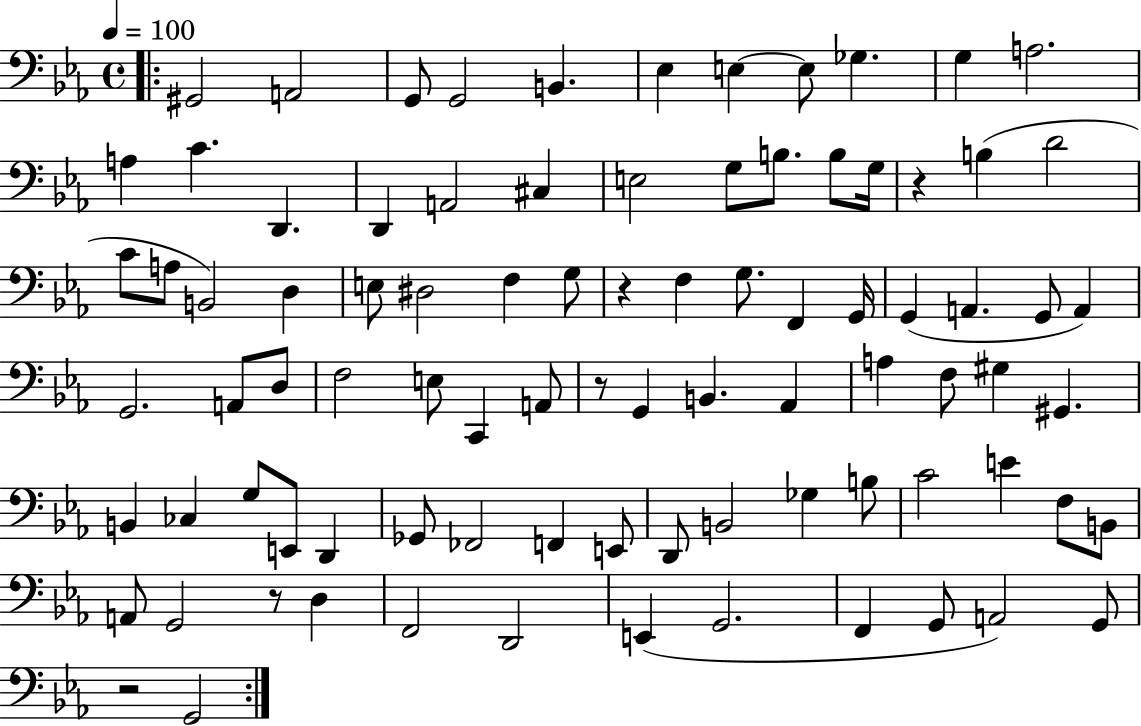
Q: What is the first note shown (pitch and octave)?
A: G#2